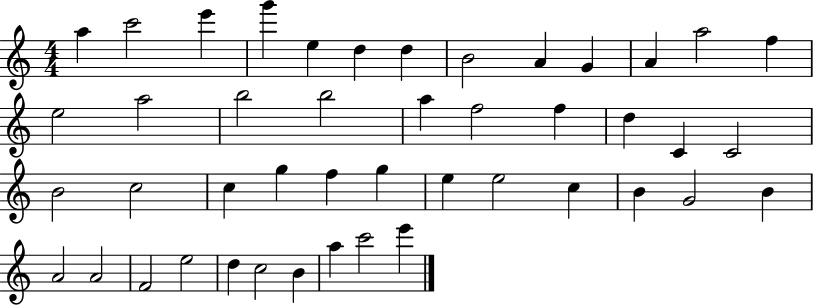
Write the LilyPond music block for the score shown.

{
  \clef treble
  \numericTimeSignature
  \time 4/4
  \key c \major
  a''4 c'''2 e'''4 | g'''4 e''4 d''4 d''4 | b'2 a'4 g'4 | a'4 a''2 f''4 | \break e''2 a''2 | b''2 b''2 | a''4 f''2 f''4 | d''4 c'4 c'2 | \break b'2 c''2 | c''4 g''4 f''4 g''4 | e''4 e''2 c''4 | b'4 g'2 b'4 | \break a'2 a'2 | f'2 e''2 | d''4 c''2 b'4 | a''4 c'''2 e'''4 | \break \bar "|."
}